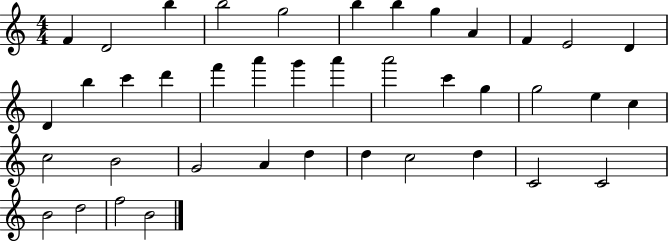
F4/q D4/h B5/q B5/h G5/h B5/q B5/q G5/q A4/q F4/q E4/h D4/q D4/q B5/q C6/q D6/q F6/q A6/q G6/q A6/q A6/h C6/q G5/q G5/h E5/q C5/q C5/h B4/h G4/h A4/q D5/q D5/q C5/h D5/q C4/h C4/h B4/h D5/h F5/h B4/h